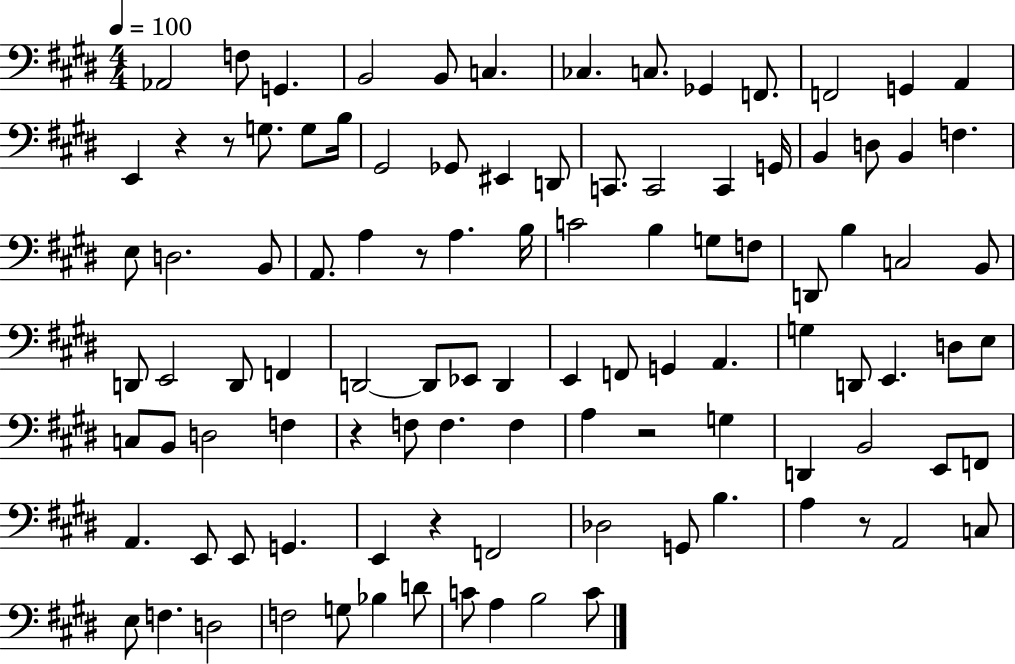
Ab2/h F3/e G2/q. B2/h B2/e C3/q. Cb3/q. C3/e. Gb2/q F2/e. F2/h G2/q A2/q E2/q R/q R/e G3/e. G3/e B3/s G#2/h Gb2/e E#2/q D2/e C2/e. C2/h C2/q G2/s B2/q D3/e B2/q F3/q. E3/e D3/h. B2/e A2/e. A3/q R/e A3/q. B3/s C4/h B3/q G3/e F3/e D2/e B3/q C3/h B2/e D2/e E2/h D2/e F2/q D2/h D2/e Eb2/e D2/q E2/q F2/e G2/q A2/q. G3/q D2/e E2/q. D3/e E3/e C3/e B2/e D3/h F3/q R/q F3/e F3/q. F3/q A3/q R/h G3/q D2/q B2/h E2/e F2/e A2/q. E2/e E2/e G2/q. E2/q R/q F2/h Db3/h G2/e B3/q. A3/q R/e A2/h C3/e E3/e F3/q. D3/h F3/h G3/e Bb3/q D4/e C4/e A3/q B3/h C4/e